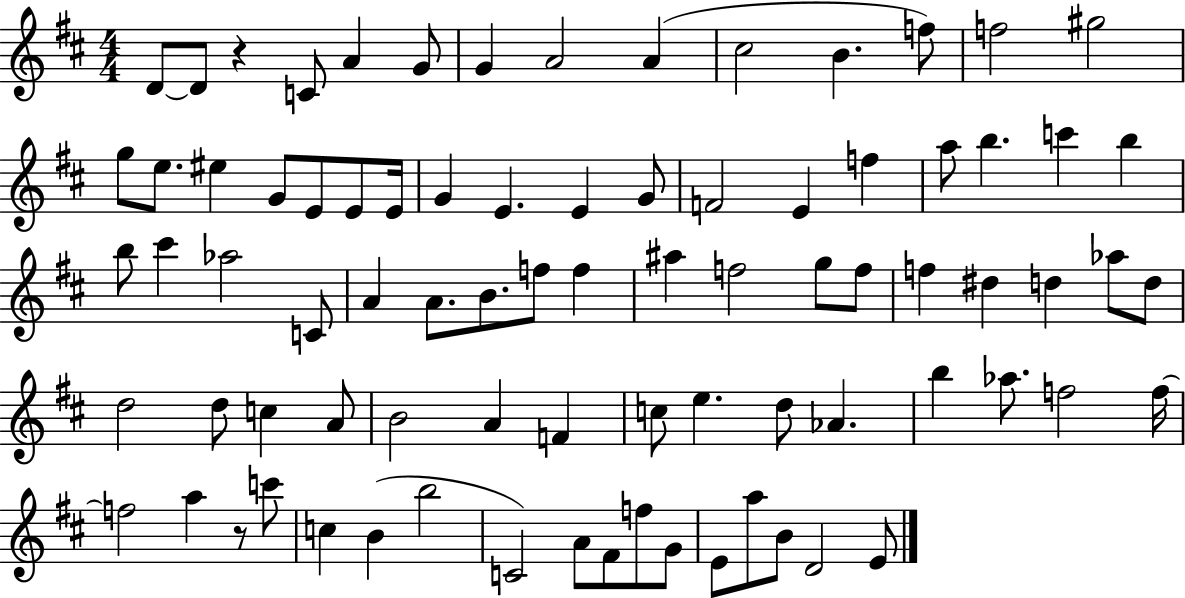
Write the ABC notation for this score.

X:1
T:
M:4/4
L:1/8
K:D
D- D z2 =C A2 G | G2 A4 (A2 | c4 B3 =f) | =f4 ^g4 |
g e3/2 ^e2 G =E =E =E/2 | G2 E3 E2 G | =F4 E2 =f2 | a b3 =c'2 b2 |
b c'2 _a4 =C | A2 A3/2 B3/2 =f =f2 | ^a2 =f4 g =f | =f2 ^d2 =d2 _a =d |
d4 d =c2 A | B4 A2 =F2 | =c e3 d _A3 | b2 _a3/2 =f4 =f/2- |
=f4 a2 z =c' | =c2 (B2 b4 | =C4) A F =f G | E a B D4 E |]